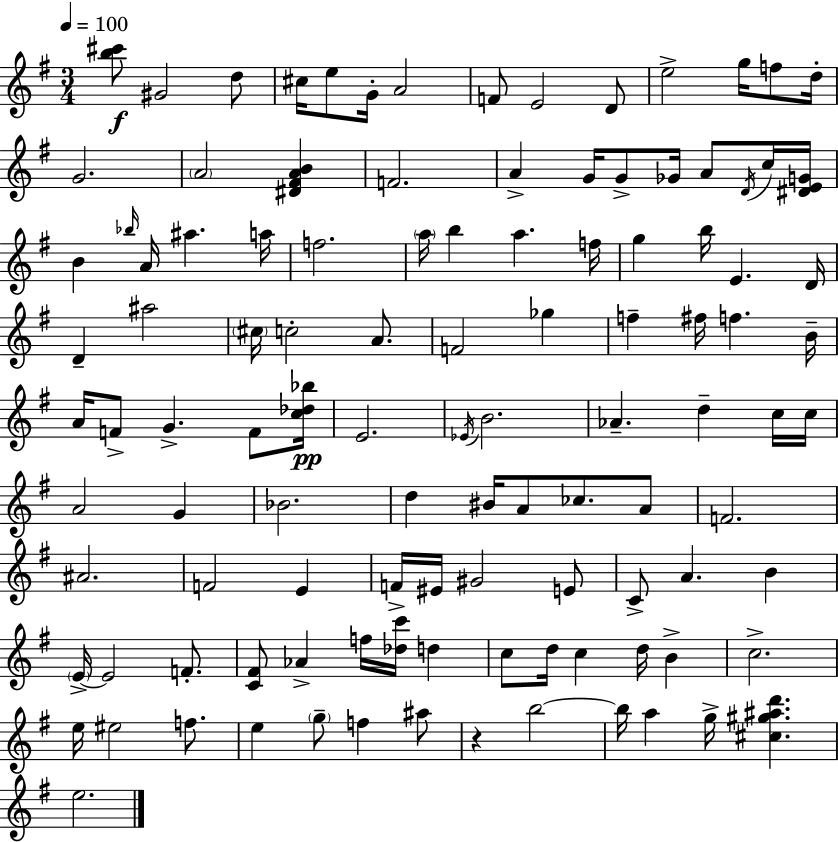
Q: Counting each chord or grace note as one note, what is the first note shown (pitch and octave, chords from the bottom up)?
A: [B5,C#6]